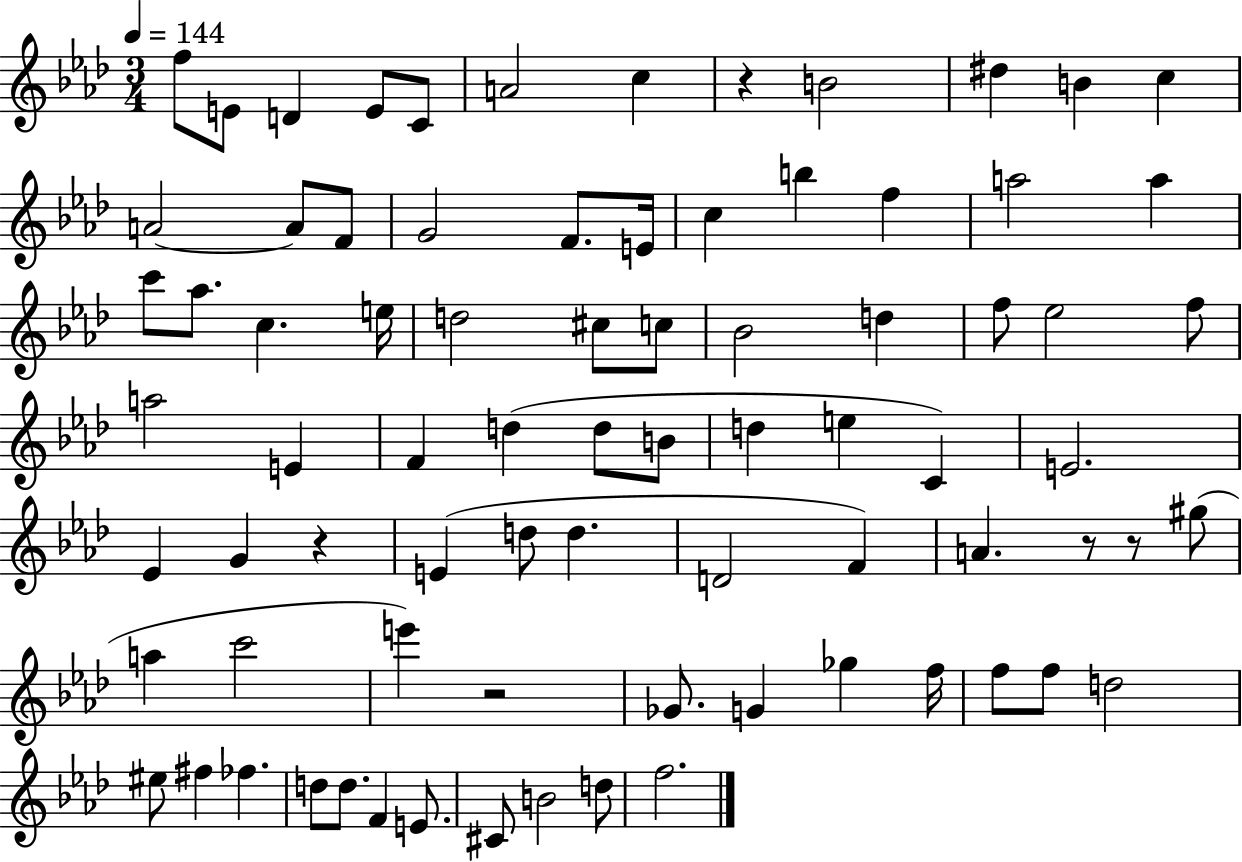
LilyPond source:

{
  \clef treble
  \numericTimeSignature
  \time 3/4
  \key aes \major
  \tempo 4 = 144
  f''8 e'8 d'4 e'8 c'8 | a'2 c''4 | r4 b'2 | dis''4 b'4 c''4 | \break a'2~ a'8 f'8 | g'2 f'8. e'16 | c''4 b''4 f''4 | a''2 a''4 | \break c'''8 aes''8. c''4. e''16 | d''2 cis''8 c''8 | bes'2 d''4 | f''8 ees''2 f''8 | \break a''2 e'4 | f'4 d''4( d''8 b'8 | d''4 e''4 c'4) | e'2. | \break ees'4 g'4 r4 | e'4( d''8 d''4. | d'2 f'4) | a'4. r8 r8 gis''8( | \break a''4 c'''2 | e'''4) r2 | ges'8. g'4 ges''4 f''16 | f''8 f''8 d''2 | \break eis''8 fis''4 fes''4. | d''8 d''8. f'4 e'8. | cis'8 b'2 d''8 | f''2. | \break \bar "|."
}